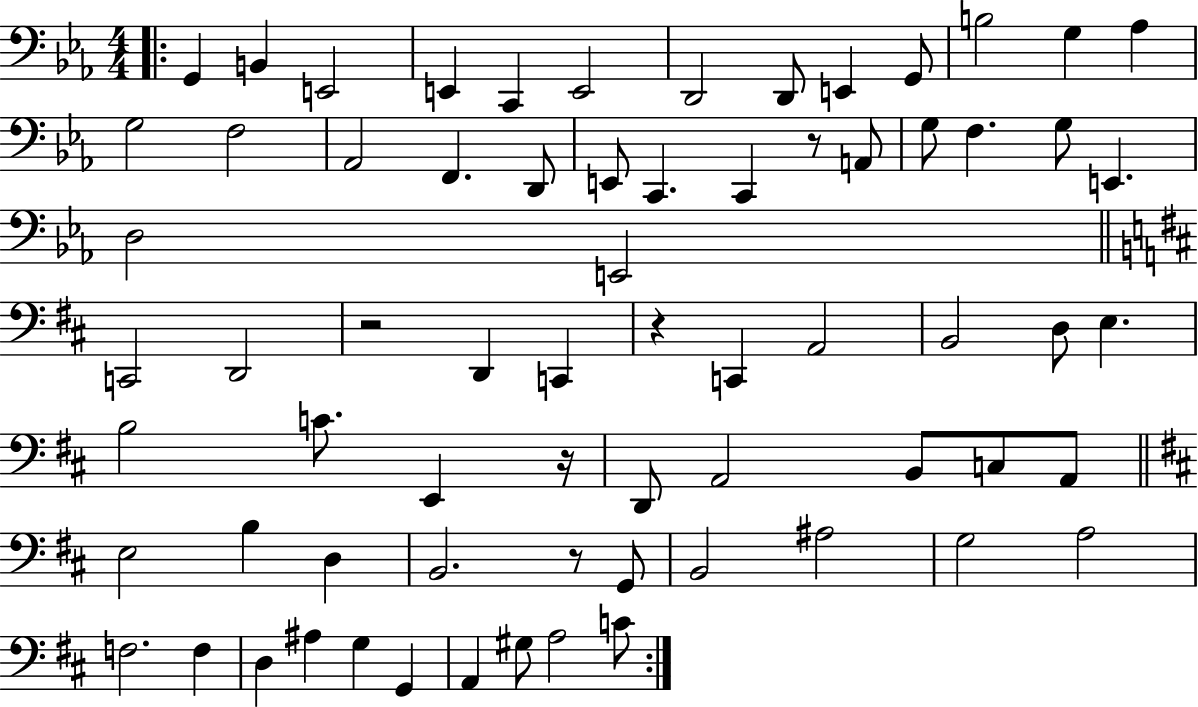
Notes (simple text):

G2/q B2/q E2/h E2/q C2/q E2/h D2/h D2/e E2/q G2/e B3/h G3/q Ab3/q G3/h F3/h Ab2/h F2/q. D2/e E2/e C2/q. C2/q R/e A2/e G3/e F3/q. G3/e E2/q. D3/h E2/h C2/h D2/h R/h D2/q C2/q R/q C2/q A2/h B2/h D3/e E3/q. B3/h C4/e. E2/q R/s D2/e A2/h B2/e C3/e A2/e E3/h B3/q D3/q B2/h. R/e G2/e B2/h A#3/h G3/h A3/h F3/h. F3/q D3/q A#3/q G3/q G2/q A2/q G#3/e A3/h C4/e